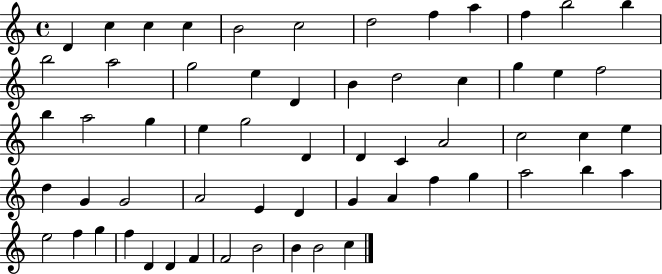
{
  \clef treble
  \time 4/4
  \defaultTimeSignature
  \key c \major
  d'4 c''4 c''4 c''4 | b'2 c''2 | d''2 f''4 a''4 | f''4 b''2 b''4 | \break b''2 a''2 | g''2 e''4 d'4 | b'4 d''2 c''4 | g''4 e''4 f''2 | \break b''4 a''2 g''4 | e''4 g''2 d'4 | d'4 c'4 a'2 | c''2 c''4 e''4 | \break d''4 g'4 g'2 | a'2 e'4 d'4 | g'4 a'4 f''4 g''4 | a''2 b''4 a''4 | \break e''2 f''4 g''4 | f''4 d'4 d'4 f'4 | f'2 b'2 | b'4 b'2 c''4 | \break \bar "|."
}